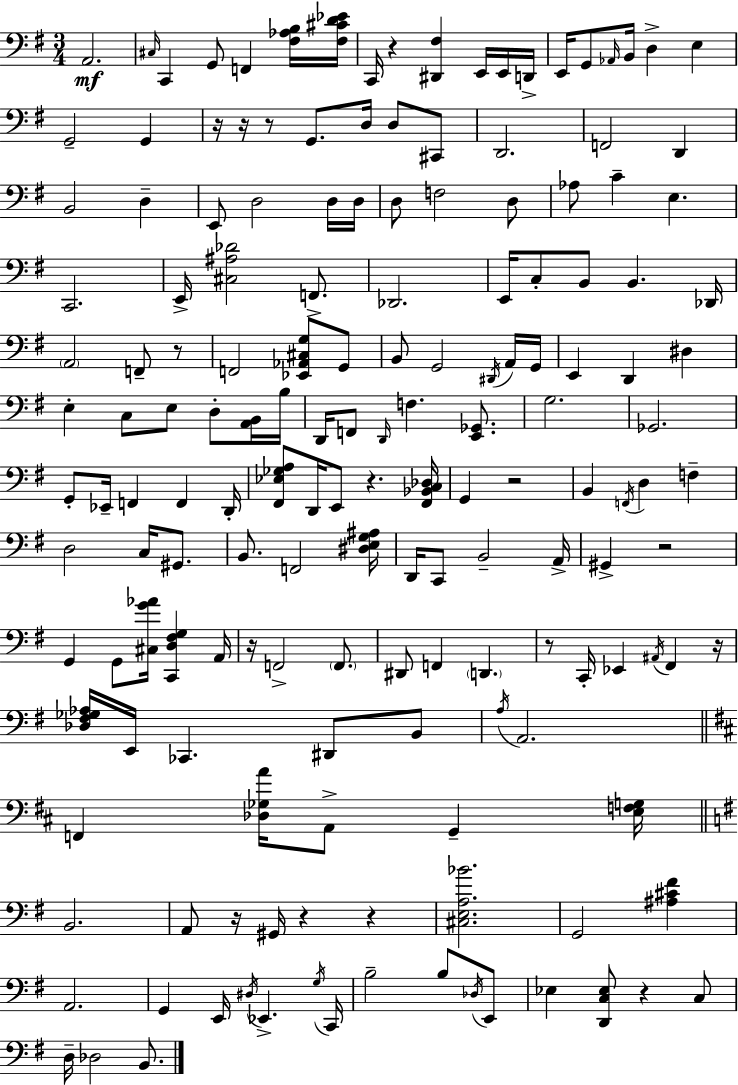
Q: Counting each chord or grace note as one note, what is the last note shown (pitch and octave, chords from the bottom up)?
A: B2